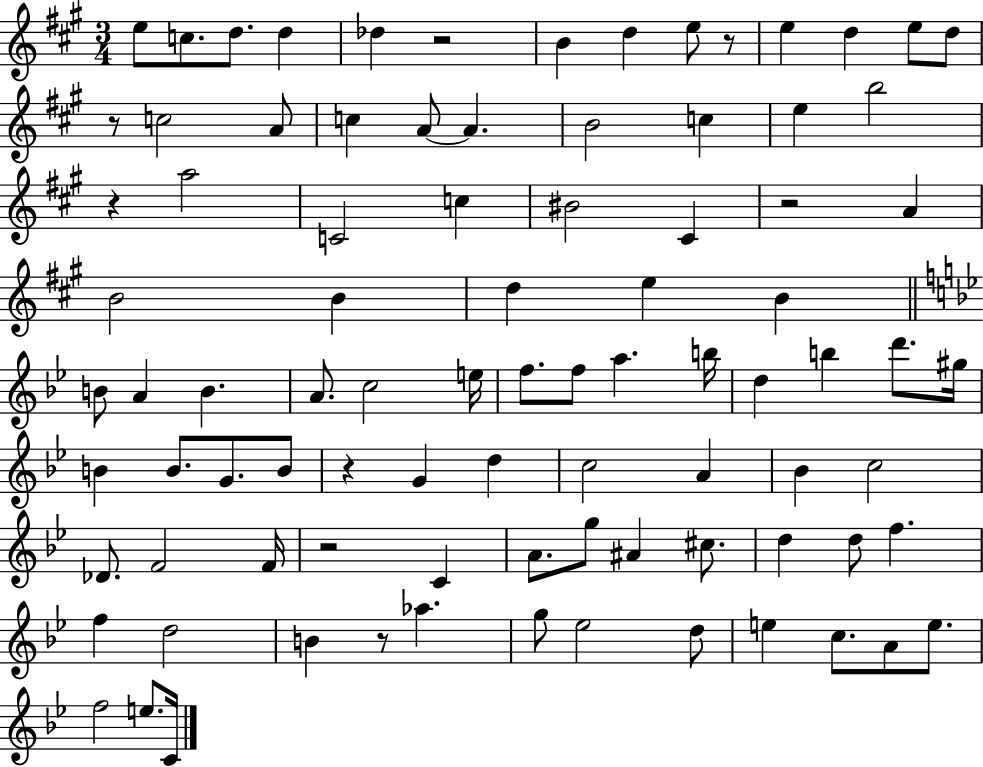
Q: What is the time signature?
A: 3/4